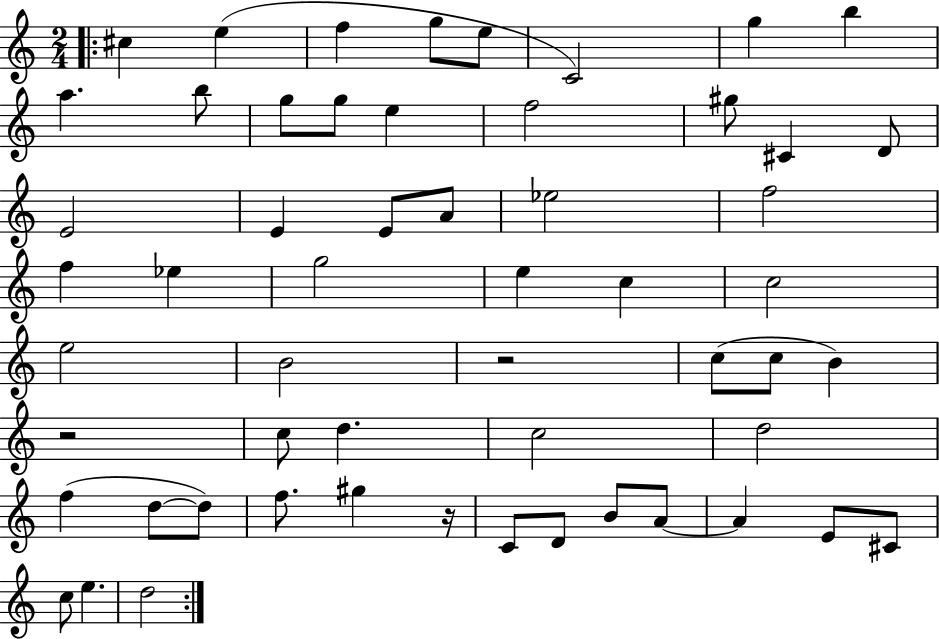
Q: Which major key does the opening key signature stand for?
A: C major